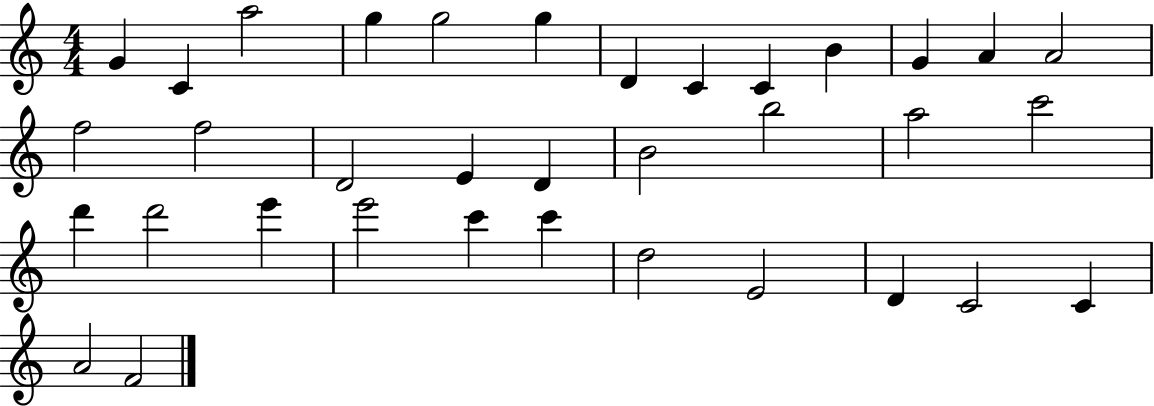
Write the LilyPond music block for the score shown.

{
  \clef treble
  \numericTimeSignature
  \time 4/4
  \key c \major
  g'4 c'4 a''2 | g''4 g''2 g''4 | d'4 c'4 c'4 b'4 | g'4 a'4 a'2 | \break f''2 f''2 | d'2 e'4 d'4 | b'2 b''2 | a''2 c'''2 | \break d'''4 d'''2 e'''4 | e'''2 c'''4 c'''4 | d''2 e'2 | d'4 c'2 c'4 | \break a'2 f'2 | \bar "|."
}